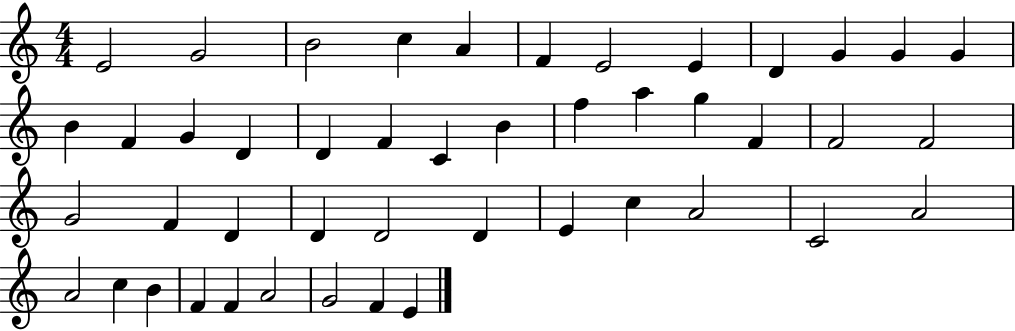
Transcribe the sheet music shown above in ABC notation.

X:1
T:
M:4/4
L:1/8
K:C
E4 G4 | B4 c2 A2 | F2 E4 E2 | D2 G2 G2 G2 |
B2 F2 G2 D2 | D2 F2 C2 B2 | f2 a2 g2 F2 | F4 F4 |
G4 F2 D2 | D2 D4 D2 | E2 c2 A4 | C4 A4 |
A4 c2 B2 | F2 F2 A4 | G4 F2 E2 |]